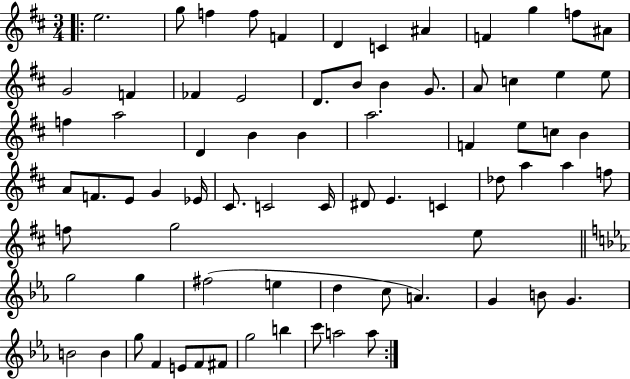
X:1
T:
M:3/4
L:1/8
K:D
|: e6 | g =f2 =f =F2 | D2 =C2 ^A2 | =F2 g2 =f ^A |
G4 =F2 | _F2 E4 | D3/2 B B2 G3/2 | A =c2 e2 e |
=f2 a4 | D2 B2 B2 | a6 | =F2 e =c B2 |
A =F3/2 E G2 _E/2 | C3/2 =C4 =C/2 | ^D E3 =C2 | _d a2 a2 =f |
=f g4 e ||
K:Eb
g4 g2 | (^f4 =e2 | d2 c =A3) | G2 =B G3 |
=B4 =B2 | g F2 =E F ^F | g4 =b2 | c' =a4 =a :|